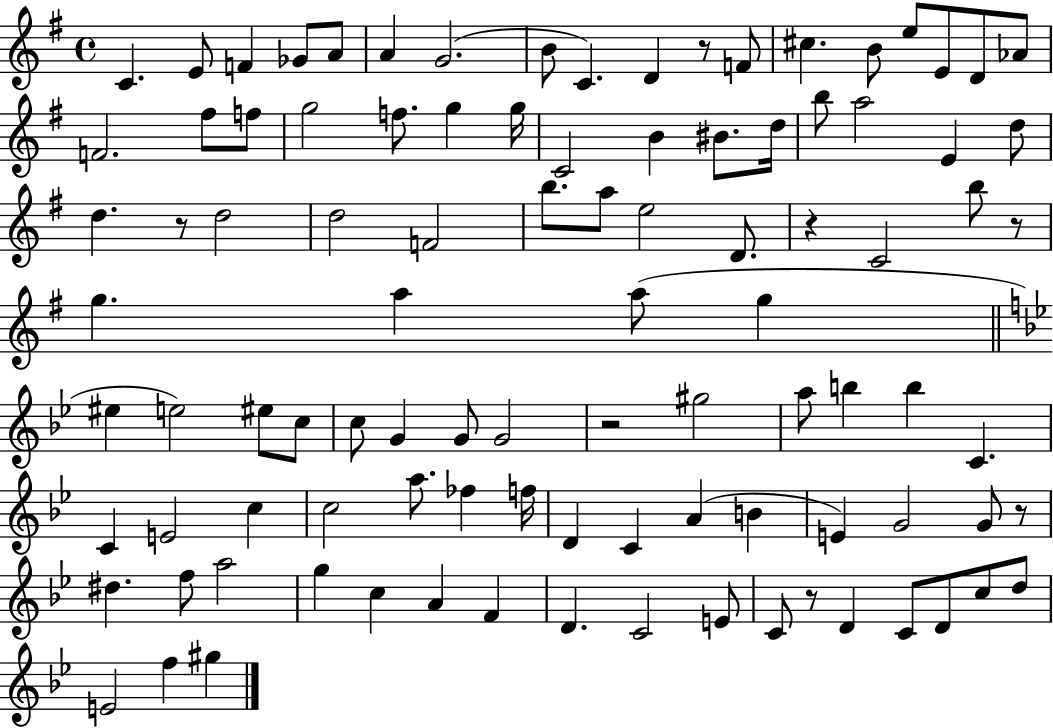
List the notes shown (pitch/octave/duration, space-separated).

C4/q. E4/e F4/q Gb4/e A4/e A4/q G4/h. B4/e C4/q. D4/q R/e F4/e C#5/q. B4/e E5/e E4/e D4/e Ab4/e F4/h. F#5/e F5/e G5/h F5/e. G5/q G5/s C4/h B4/q B#4/e. D5/s B5/e A5/h E4/q D5/e D5/q. R/e D5/h D5/h F4/h B5/e. A5/e E5/h D4/e. R/q C4/h B5/e R/e G5/q. A5/q A5/e G5/q E#5/q E5/h E#5/e C5/e C5/e G4/q G4/e G4/h R/h G#5/h A5/e B5/q B5/q C4/q. C4/q E4/h C5/q C5/h A5/e. Fb5/q F5/s D4/q C4/q A4/q B4/q E4/q G4/h G4/e R/e D#5/q. F5/e A5/h G5/q C5/q A4/q F4/q D4/q. C4/h E4/e C4/e R/e D4/q C4/e D4/e C5/e D5/e E4/h F5/q G#5/q